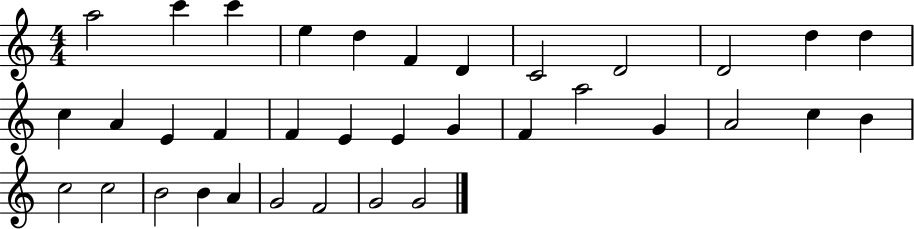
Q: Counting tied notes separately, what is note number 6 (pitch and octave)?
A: F4